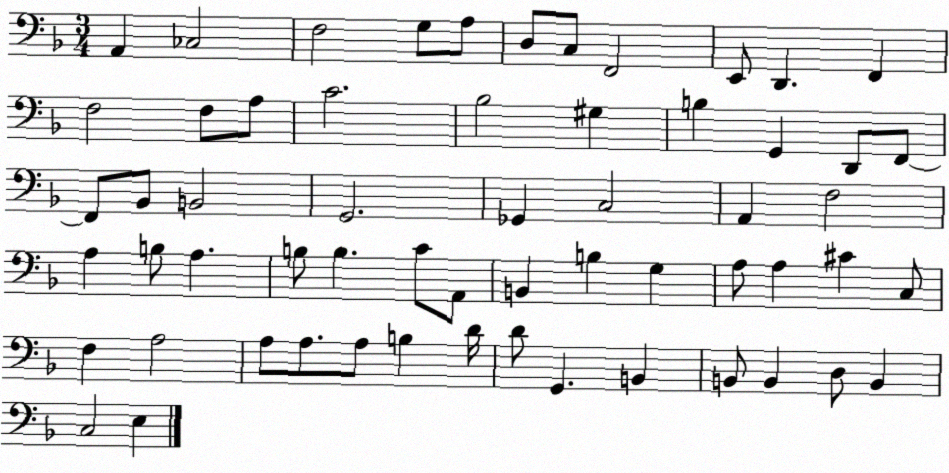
X:1
T:
M:3/4
L:1/8
K:F clef=bass
A,,2 _C,4 | F,4 G, A, | D, C, F,,4 | E,, D,,3 F,,2 |
F,4 F, A, | C6 | B,4 ^G,2 | =B,2 G,,2 D,, F,,- |
F,, B,, =B,,4 | G,,6 | _G,,2 C,4 | A,,2 F,4 |
A,2 =B, A,3 | =B, =B,3 C A,, | =B,,2 =B,2 G,2 | A, A,2 ^C2 =C, |
F,2 A,4 | A, A,3/2 A, =B,2 D/2 | D G,,3 =B,,2 | =B,, =B,,2 D, =B,,2 |
C,4 E,2 |]